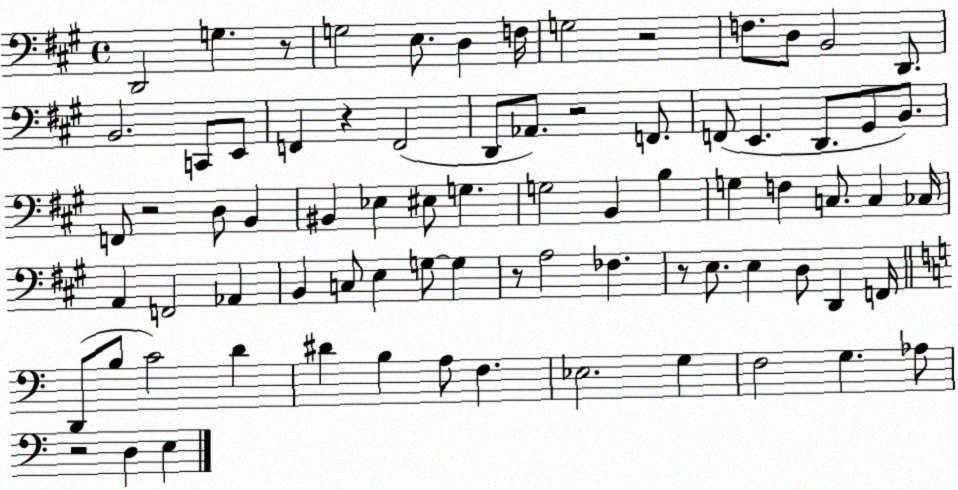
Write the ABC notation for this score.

X:1
T:
M:C
L:1/8
K:A clef=bass
D,,4 =G,3 z | =G,4 E,3/2 D,2 =F,/2 | =G,4 z4 | =F,3/2 D, B,,4 D,,3/2 |
B,,6 =C,, E,, | =F,,2 z2 (=F,,4 | D,, _A,,3/2) z4 =F,,3/2 | (=F,, E,,3 D,,3/2 G,, B,,3/2) |
=F,, z4 D, B,,2 | ^B,,2 _E,2 ^E, =G,3 | =G,4 B,,2 B,2 | =G,2 =F,2 =C,3/2 =C,2 _C,/2 |
A,,2 =F,,4 _A,,2 | B,,2 =C, E,2 =G,- =G,2 | z A,4 _F,3 | z E,3/2 E,2 D, D,,2 =F,,/2 ||
K:C clef=bass
(D,, B, C4) D2 | ^D2 B,2 A, F,3 | _E,6 G,2 | F,4 G,3 _A, |
z4 D,2 E,2 |]